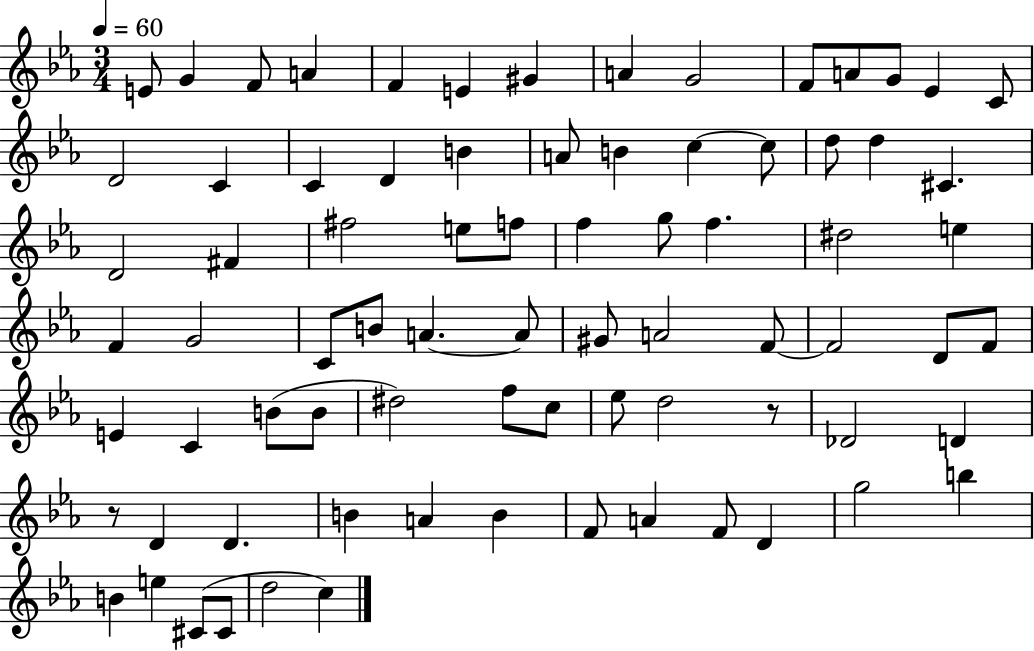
E4/e G4/q F4/e A4/q F4/q E4/q G#4/q A4/q G4/h F4/e A4/e G4/e Eb4/q C4/e D4/h C4/q C4/q D4/q B4/q A4/e B4/q C5/q C5/e D5/e D5/q C#4/q. D4/h F#4/q F#5/h E5/e F5/e F5/q G5/e F5/q. D#5/h E5/q F4/q G4/h C4/e B4/e A4/q. A4/e G#4/e A4/h F4/e F4/h D4/e F4/e E4/q C4/q B4/e B4/e D#5/h F5/e C5/e Eb5/e D5/h R/e Db4/h D4/q R/e D4/q D4/q. B4/q A4/q B4/q F4/e A4/q F4/e D4/q G5/h B5/q B4/q E5/q C#4/e C#4/e D5/h C5/q